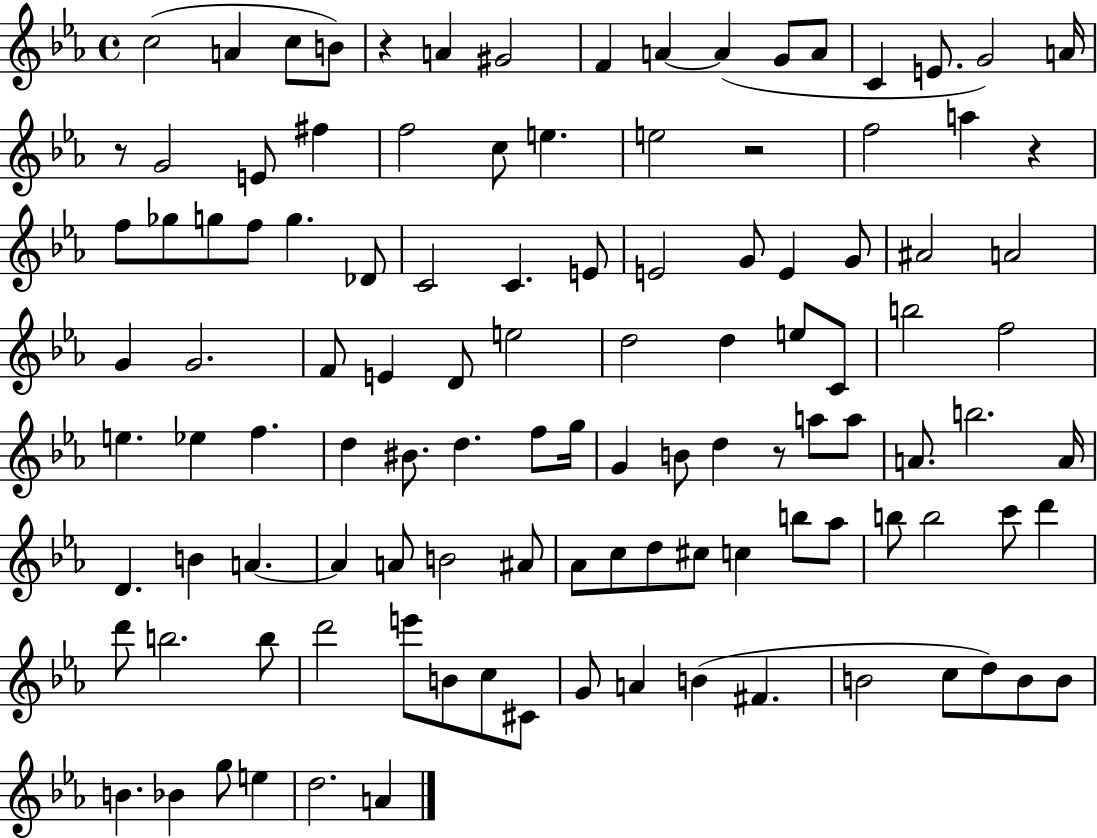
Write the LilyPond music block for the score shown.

{
  \clef treble
  \time 4/4
  \defaultTimeSignature
  \key ees \major
  c''2( a'4 c''8 b'8) | r4 a'4 gis'2 | f'4 a'4~ a'4( g'8 a'8 | c'4 e'8. g'2) a'16 | \break r8 g'2 e'8 fis''4 | f''2 c''8 e''4. | e''2 r2 | f''2 a''4 r4 | \break f''8 ges''8 g''8 f''8 g''4. des'8 | c'2 c'4. e'8 | e'2 g'8 e'4 g'8 | ais'2 a'2 | \break g'4 g'2. | f'8 e'4 d'8 e''2 | d''2 d''4 e''8 c'8 | b''2 f''2 | \break e''4. ees''4 f''4. | d''4 bis'8. d''4. f''8 g''16 | g'4 b'8 d''4 r8 a''8 a''8 | a'8. b''2. a'16 | \break d'4. b'4 a'4.~ | a'4 a'8 b'2 ais'8 | aes'8 c''8 d''8 cis''8 c''4 b''8 aes''8 | b''8 b''2 c'''8 d'''4 | \break d'''8 b''2. b''8 | d'''2 e'''8 b'8 c''8 cis'8 | g'8 a'4 b'4( fis'4. | b'2 c''8 d''8) b'8 b'8 | \break b'4. bes'4 g''8 e''4 | d''2. a'4 | \bar "|."
}